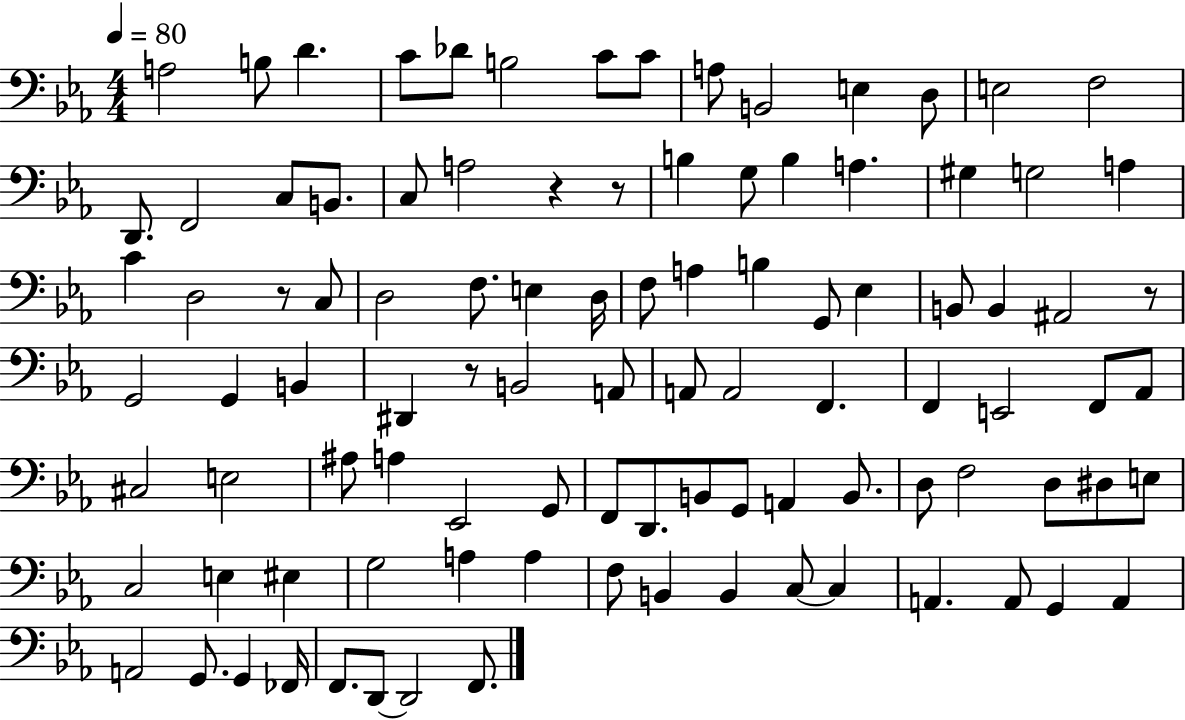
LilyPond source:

{
  \clef bass
  \numericTimeSignature
  \time 4/4
  \key ees \major
  \tempo 4 = 80
  a2 b8 d'4. | c'8 des'8 b2 c'8 c'8 | a8 b,2 e4 d8 | e2 f2 | \break d,8. f,2 c8 b,8. | c8 a2 r4 r8 | b4 g8 b4 a4. | gis4 g2 a4 | \break c'4 d2 r8 c8 | d2 f8. e4 d16 | f8 a4 b4 g,8 ees4 | b,8 b,4 ais,2 r8 | \break g,2 g,4 b,4 | dis,4 r8 b,2 a,8 | a,8 a,2 f,4. | f,4 e,2 f,8 aes,8 | \break cis2 e2 | ais8 a4 ees,2 g,8 | f,8 d,8. b,8 g,8 a,4 b,8. | d8 f2 d8 dis8 e8 | \break c2 e4 eis4 | g2 a4 a4 | f8 b,4 b,4 c8~ c4 | a,4. a,8 g,4 a,4 | \break a,2 g,8. g,4 fes,16 | f,8. d,8~ d,2 f,8. | \bar "|."
}